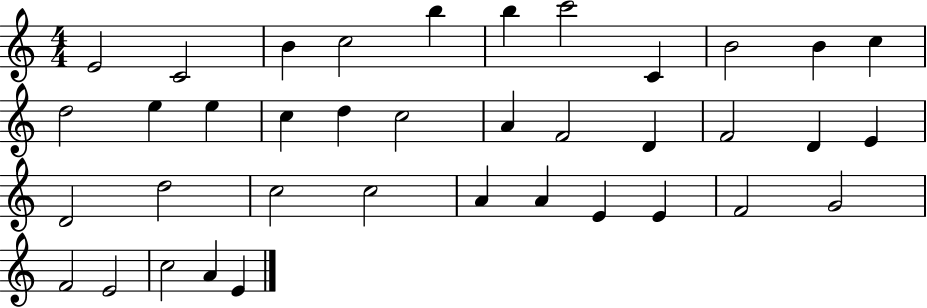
{
  \clef treble
  \numericTimeSignature
  \time 4/4
  \key c \major
  e'2 c'2 | b'4 c''2 b''4 | b''4 c'''2 c'4 | b'2 b'4 c''4 | \break d''2 e''4 e''4 | c''4 d''4 c''2 | a'4 f'2 d'4 | f'2 d'4 e'4 | \break d'2 d''2 | c''2 c''2 | a'4 a'4 e'4 e'4 | f'2 g'2 | \break f'2 e'2 | c''2 a'4 e'4 | \bar "|."
}